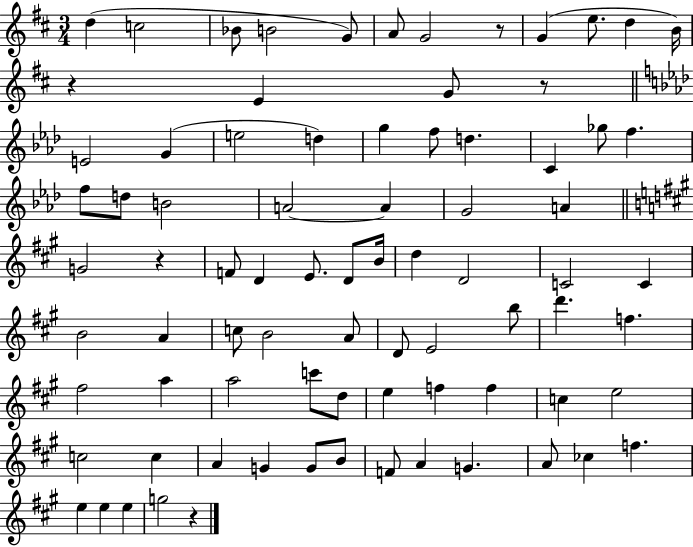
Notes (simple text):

D5/q C5/h Bb4/e B4/h G4/e A4/e G4/h R/e G4/q E5/e. D5/q B4/s R/q E4/q G4/e R/e E4/h G4/q E5/h D5/q G5/q F5/e D5/q. C4/q Gb5/e F5/q. F5/e D5/e B4/h A4/h A4/q G4/h A4/q G4/h R/q F4/e D4/q E4/e. D4/e B4/s D5/q D4/h C4/h C4/q B4/h A4/q C5/e B4/h A4/e D4/e E4/h B5/e D6/q. F5/q. F#5/h A5/q A5/h C6/e D5/e E5/q F5/q F5/q C5/q E5/h C5/h C5/q A4/q G4/q G4/e B4/e F4/e A4/q G4/q. A4/e Cb5/q F5/q. E5/q E5/q E5/q G5/h R/q